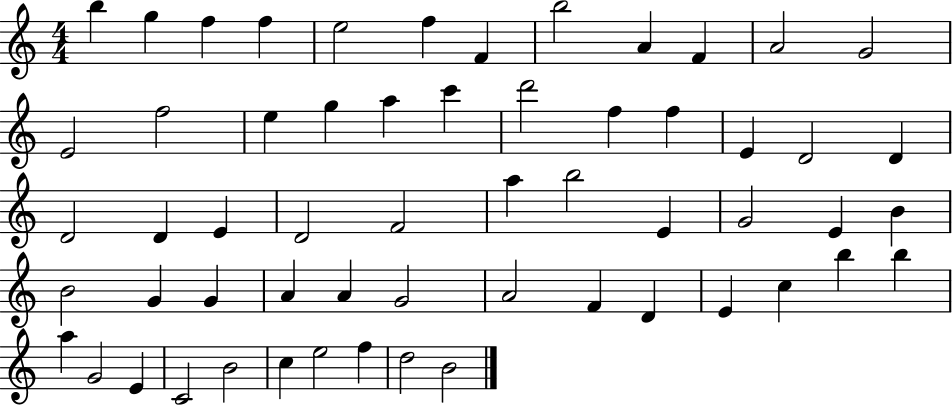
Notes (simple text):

B5/q G5/q F5/q F5/q E5/h F5/q F4/q B5/h A4/q F4/q A4/h G4/h E4/h F5/h E5/q G5/q A5/q C6/q D6/h F5/q F5/q E4/q D4/h D4/q D4/h D4/q E4/q D4/h F4/h A5/q B5/h E4/q G4/h E4/q B4/q B4/h G4/q G4/q A4/q A4/q G4/h A4/h F4/q D4/q E4/q C5/q B5/q B5/q A5/q G4/h E4/q C4/h B4/h C5/q E5/h F5/q D5/h B4/h